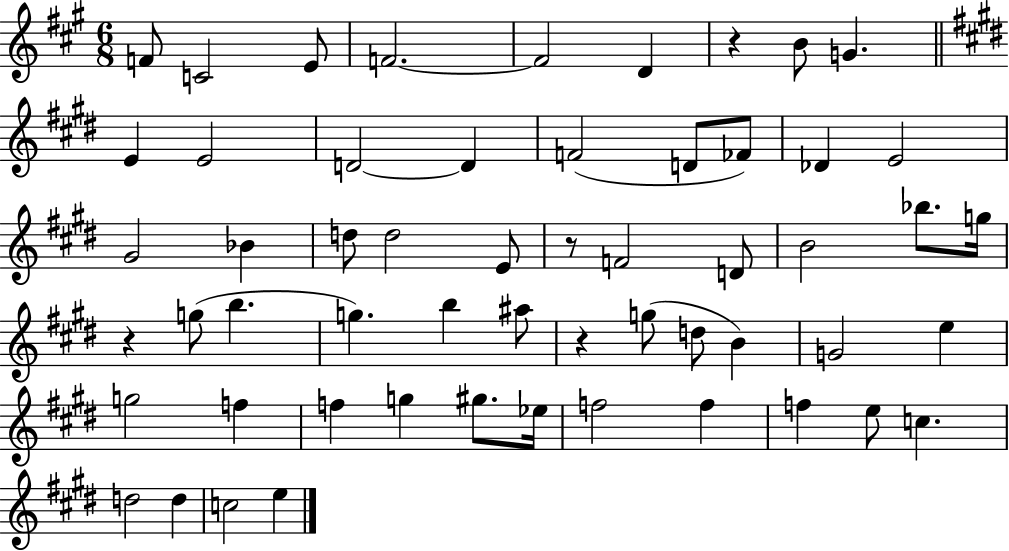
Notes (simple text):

F4/e C4/h E4/e F4/h. F4/h D4/q R/q B4/e G4/q. E4/q E4/h D4/h D4/q F4/h D4/e Fb4/e Db4/q E4/h G#4/h Bb4/q D5/e D5/h E4/e R/e F4/h D4/e B4/h Bb5/e. G5/s R/q G5/e B5/q. G5/q. B5/q A#5/e R/q G5/e D5/e B4/q G4/h E5/q G5/h F5/q F5/q G5/q G#5/e. Eb5/s F5/h F5/q F5/q E5/e C5/q. D5/h D5/q C5/h E5/q